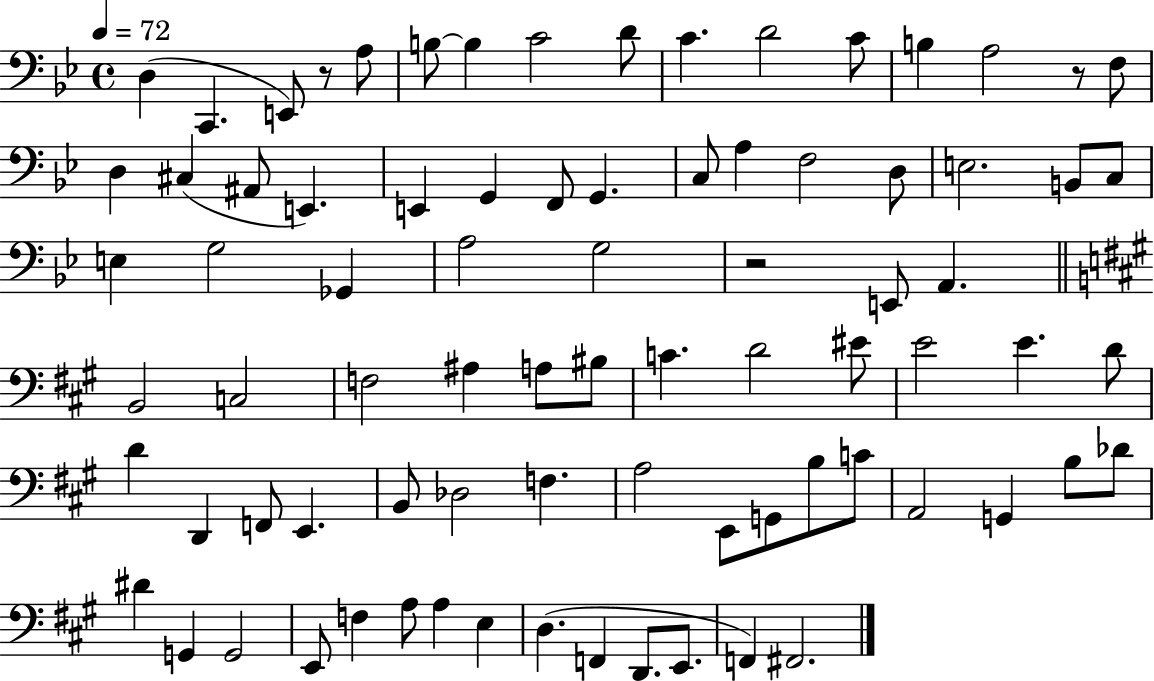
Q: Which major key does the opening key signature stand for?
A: Bb major